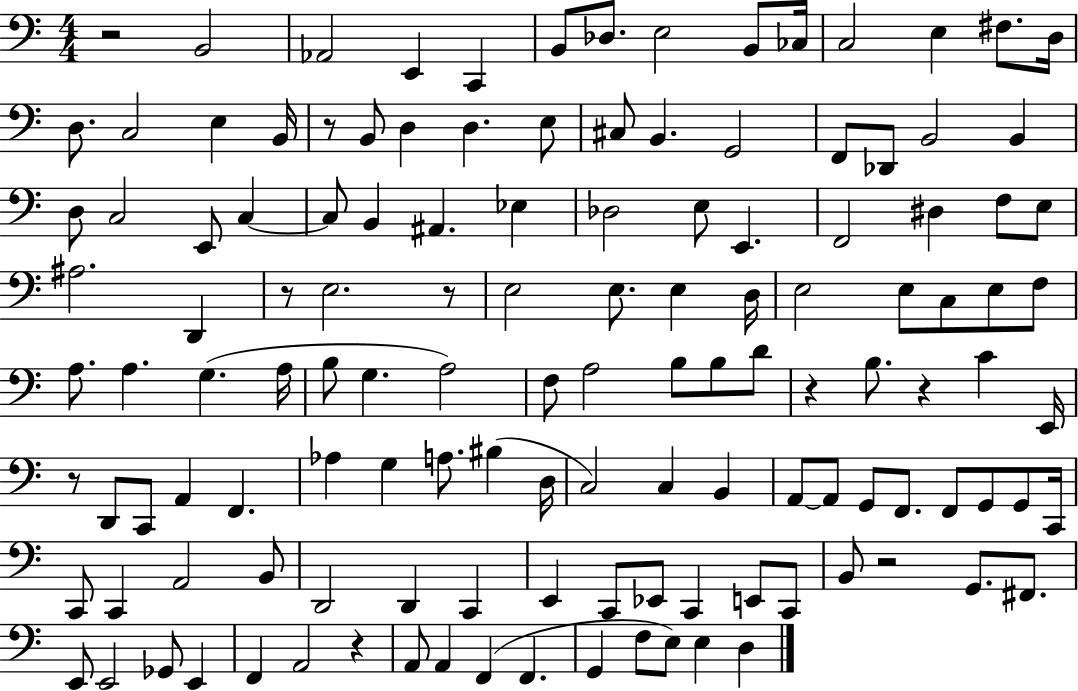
{
  \clef bass
  \numericTimeSignature
  \time 4/4
  \key c \major
  r2 b,2 | aes,2 e,4 c,4 | b,8 des8. e2 b,8 ces16 | c2 e4 fis8. d16 | \break d8. c2 e4 b,16 | r8 b,8 d4 d4. e8 | cis8 b,4. g,2 | f,8 des,8 b,2 b,4 | \break d8 c2 e,8 c4~ | c8 b,4 ais,4. ees4 | des2 e8 e,4. | f,2 dis4 f8 e8 | \break ais2. d,4 | r8 e2. r8 | e2 e8. e4 d16 | e2 e8 c8 e8 f8 | \break a8. a4. g4.( a16 | b8 g4. a2) | f8 a2 b8 b8 d'8 | r4 b8. r4 c'4 e,16 | \break r8 d,8 c,8 a,4 f,4. | aes4 g4 a8. bis4( d16 | c2) c4 b,4 | a,8~ a,8 g,8 f,8. f,8 g,8 g,8 c,16 | \break c,8 c,4 a,2 b,8 | d,2 d,4 c,4 | e,4 c,8 ees,8 c,4 e,8 c,8 | b,8 r2 g,8. fis,8. | \break e,8 e,2 ges,8 e,4 | f,4 a,2 r4 | a,8 a,4 f,4( f,4. | g,4 f8 e8) e4 d4 | \break \bar "|."
}